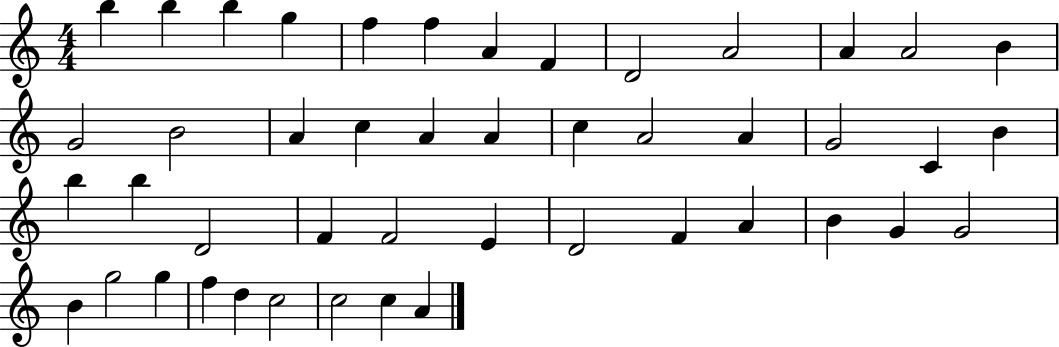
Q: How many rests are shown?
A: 0